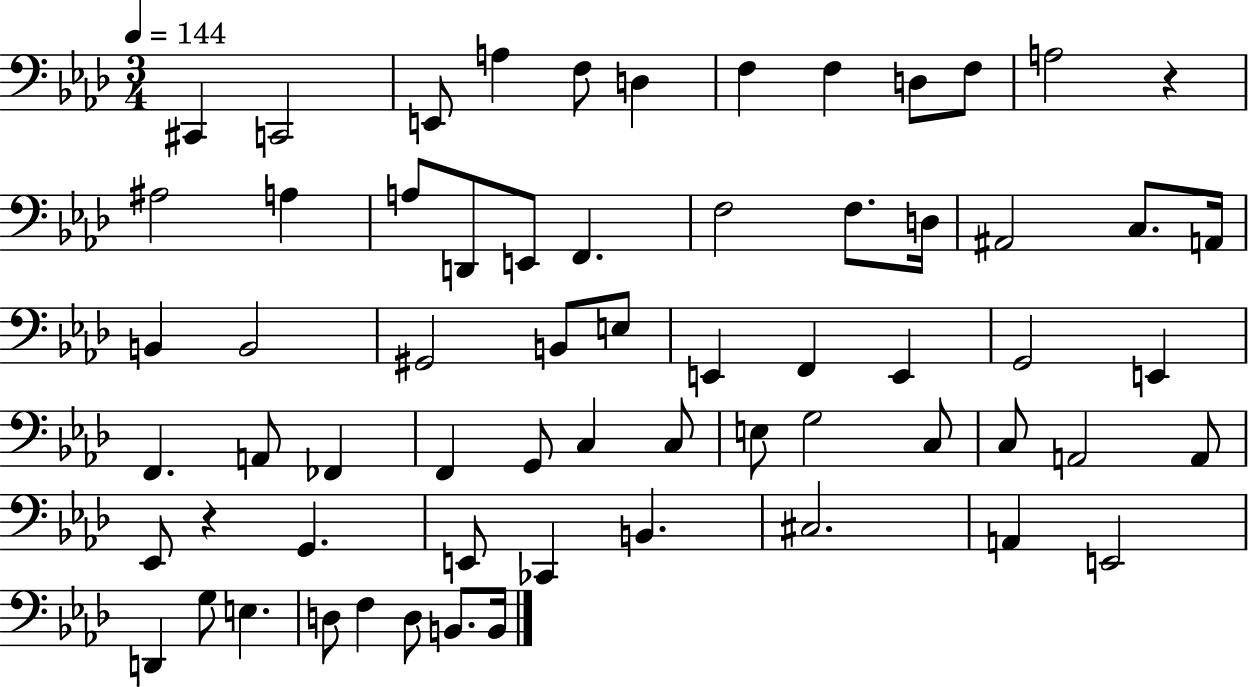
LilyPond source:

{
  \clef bass
  \numericTimeSignature
  \time 3/4
  \key aes \major
  \tempo 4 = 144
  cis,4 c,2 | e,8 a4 f8 d4 | f4 f4 d8 f8 | a2 r4 | \break ais2 a4 | a8 d,8 e,8 f,4. | f2 f8. d16 | ais,2 c8. a,16 | \break b,4 b,2 | gis,2 b,8 e8 | e,4 f,4 e,4 | g,2 e,4 | \break f,4. a,8 fes,4 | f,4 g,8 c4 c8 | e8 g2 c8 | c8 a,2 a,8 | \break ees,8 r4 g,4. | e,8 ces,4 b,4. | cis2. | a,4 e,2 | \break d,4 g8 e4. | d8 f4 d8 b,8. b,16 | \bar "|."
}